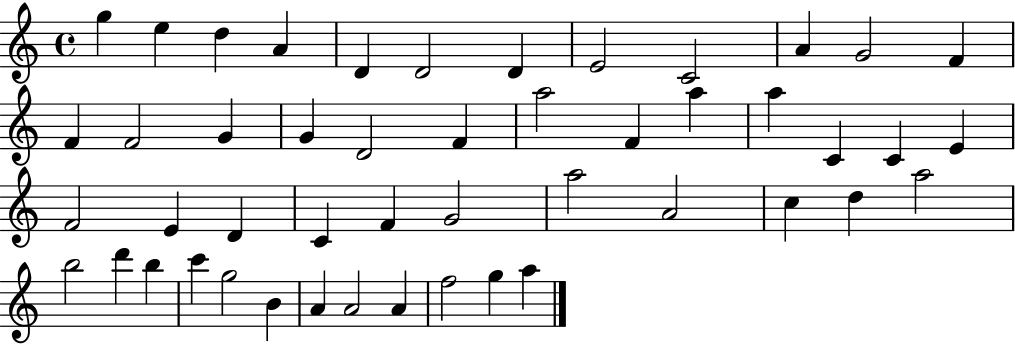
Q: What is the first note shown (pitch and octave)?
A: G5